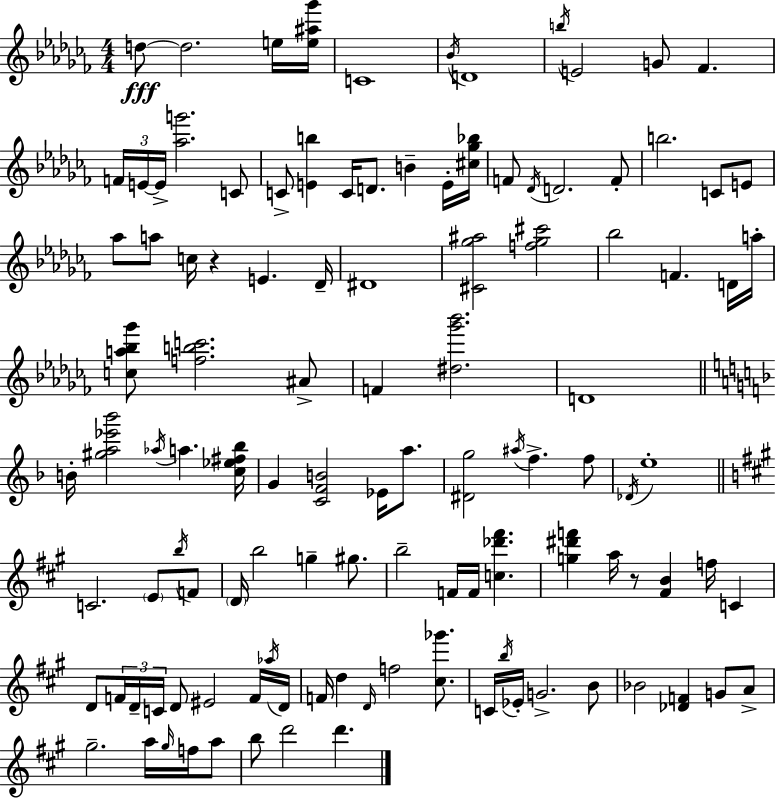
{
  \clef treble
  \numericTimeSignature
  \time 4/4
  \key aes \minor
  d''8~\fff d''2. e''16 <e'' ais'' ges'''>16 | c'1 | \acciaccatura { bes'16 } d'1 | \acciaccatura { b''16 } e'2 g'8 fes'4. | \break \tuplet 3/2 { f'16 e'16~ e'16-> } <aes'' g'''>2. c'8 | c'8-> <e' b''>4 c'16 d'8. b'4-- e'16-. <cis'' ges'' bes''>16 | f'8 \acciaccatura { des'16 } d'2. f'8-. | b''2. c'8 e'8 | \break aes''8 a''8 c''16 r4 e'4. des'16-- | dis'1 | <cis' ges'' ais''>2 <f'' ges'' cis'''>2 | bes''2 f'4. d'16 a''16-. | \break <c'' a'' bes'' ges'''>8 <f'' b'' c'''>2. ais'8-> | f'4 <dis'' ges''' bes'''>2. | d'1 | \bar "||" \break \key f \major b'16-. <gis'' a'' ees''' bes'''>2 \acciaccatura { aes''16 } a''4. <c'' ees'' fis'' bes''>16 | g'4 <c' f' b'>2 ees'16 a''8. | <dis' g''>2 \acciaccatura { ais''16 } f''4.-> f''8 | \acciaccatura { des'16 } e''1-. | \break \bar "||" \break \key a \major c'2. \parenthesize e'8 \acciaccatura { b''16 } f'8 | \parenthesize d'16 b''2 g''4-- gis''8. | b''2-- f'16 f'16 <c'' des''' fis'''>4. | <g'' dis''' f'''>4 a''16 r8 <fis' b'>4 f''16 c'4 | \break d'8 \tuplet 3/2 { f'16 d'16-- c'16 } d'8 eis'2 f'16 \acciaccatura { aes''16 } d'16 | f'16 d''4 \grace { d'16 } f''2 <cis'' ges'''>8. | c'16 \acciaccatura { b''16 } ees'16-. g'2.-> b'8 | bes'2 <des' f'>4 g'8 a'8-> | \break gis''2.-- a''16 \grace { gis''16 } f''16 a''8 | b''8 d'''2 d'''4. | \bar "|."
}